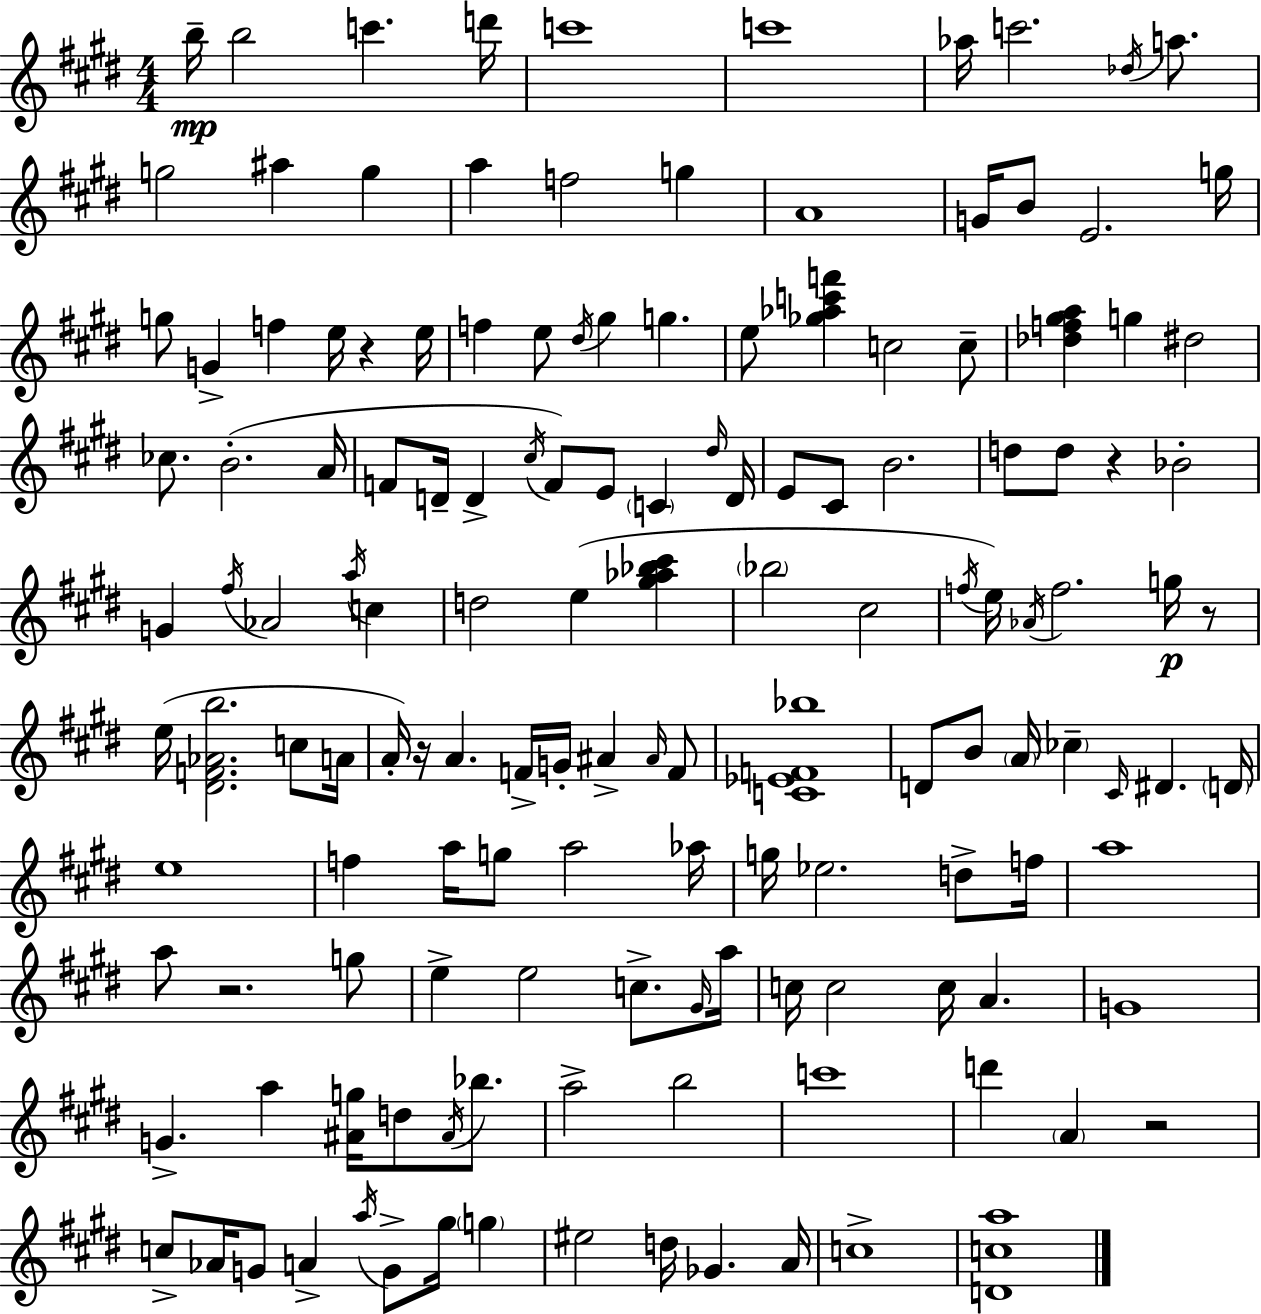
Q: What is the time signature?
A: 4/4